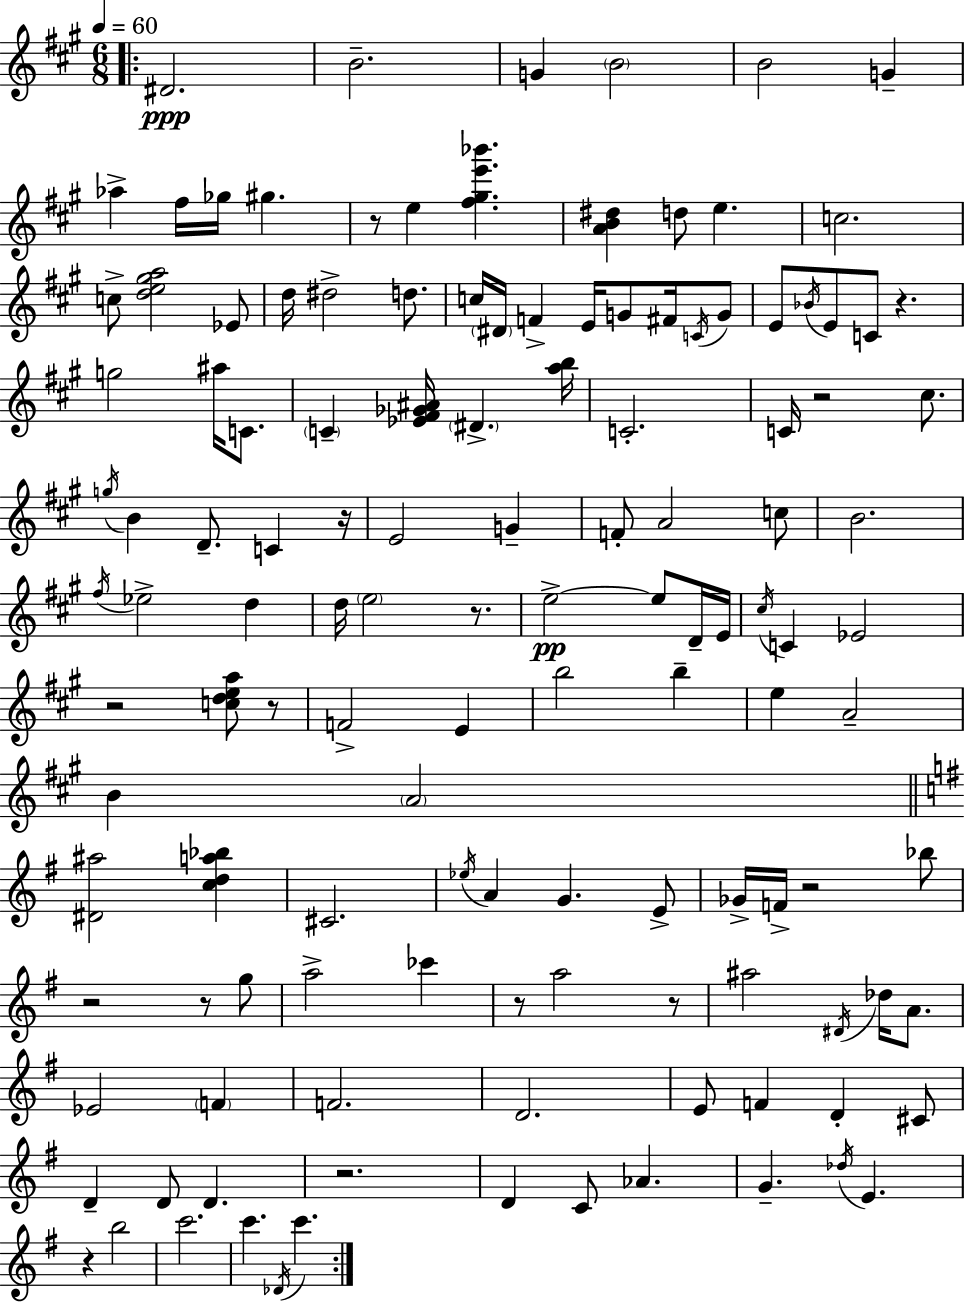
X:1
T:
M:6/8
L:1/8
Q:1/4=60
K:A
|: !ppp!^D6 | !tenuto!B6 | =G2 B4 | B4 !tenuto!=G2 |
!accent!_a2 f/2 _g/2 ^g3 | z e2 [fge'_b']3 | [AB^d]2 =d e3 | =c6 |
!accent!=c [dega]4 _E | d/2 !accent!^d4 =d3/2 | =c/2 ^D/2 !accent!=F2 E/2 =G ^F/2 {/=C/2} =G | E {/_B/2} E =C z3 |
=g4 ^a/2 =C3/2 | !tenuto!=C2 [_EF_G^A]/2 !accent!^D3 [=ab]/2 | .=C6 | =C/2 z4 ^c3/2 |
{/=g/2} B2 !tenuto!D3/2 =C2 z/2 | E4 !tenuto!=G2 | .=F A4 =c | B6 |
{/f/2} !accent!_e4 d2 | d/2 e4 z3/2 | !pp!!accent!e4- e !tenuto!D/2 E/2 | {/c/2} =C2 _E4 |
z4 [=cdea] z | !accent!=F4 E2 | b4 !tenuto!b2 | e2 !tenuto!A4 |
B2 A4 ||
K:G
[^D^a]4 [c=d=a_b]2 | ^C6 | {/_e/2} A2 G3 !accent!=E | !accent!_G/2 !accent!=F/2 z4 _b |
z4 z g | !accent!a4 _c'2 | z a4 z | ^a4 {/^D/2} _d/2 =A3/2 |
_E4 =F2 | =F6 | D6 | E =F2 .D2 ^C |
!tenuto!D2 D D3 | z6 | D2 C _A3 | !tenuto!G3 {/_d/2} E3 |
z2 b4 | c'6 | c'3 {/_D/2} c'3 :|